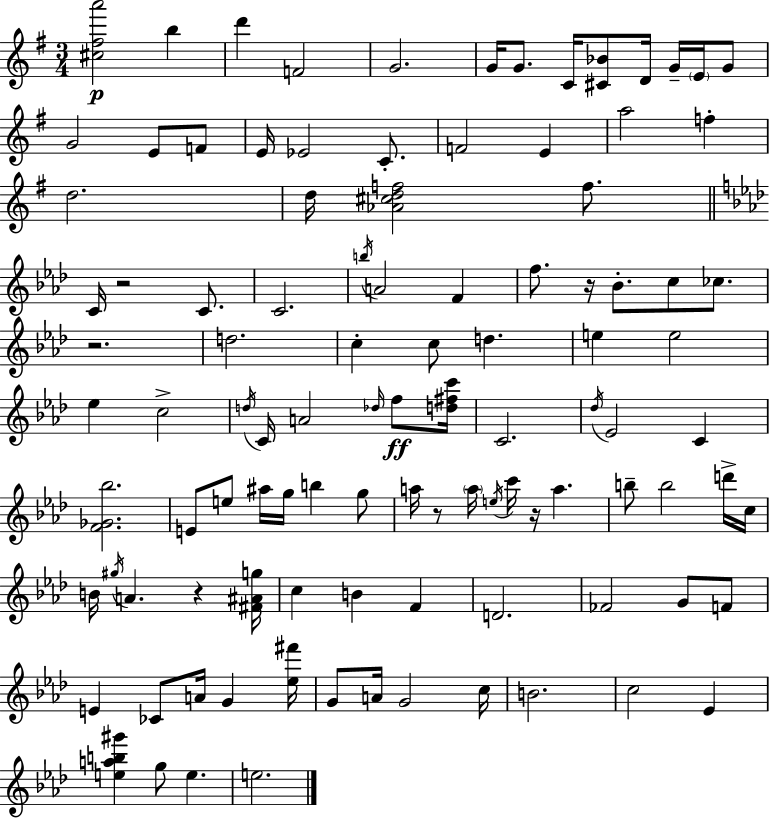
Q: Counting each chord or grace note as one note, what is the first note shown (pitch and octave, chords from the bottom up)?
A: [C#5,F#5,A6]